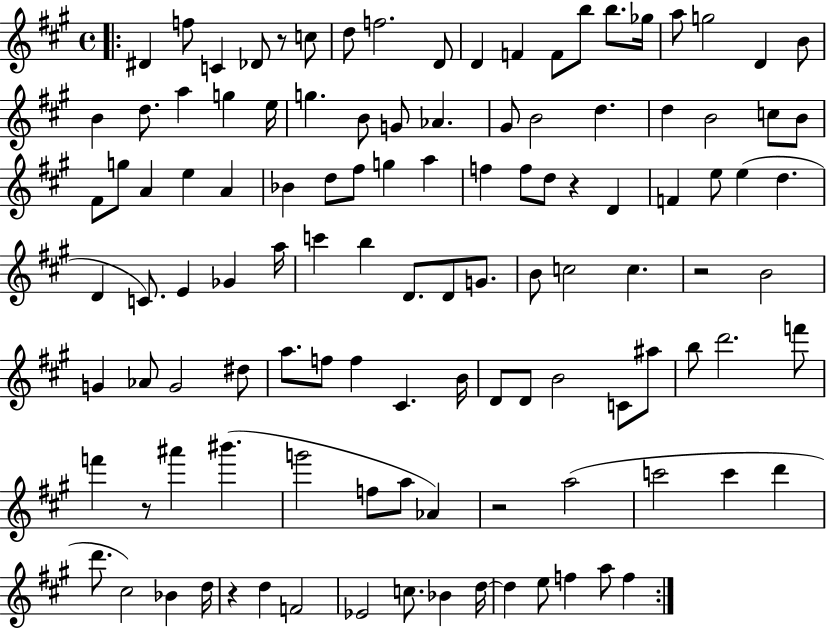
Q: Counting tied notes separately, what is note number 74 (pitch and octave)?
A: C#4